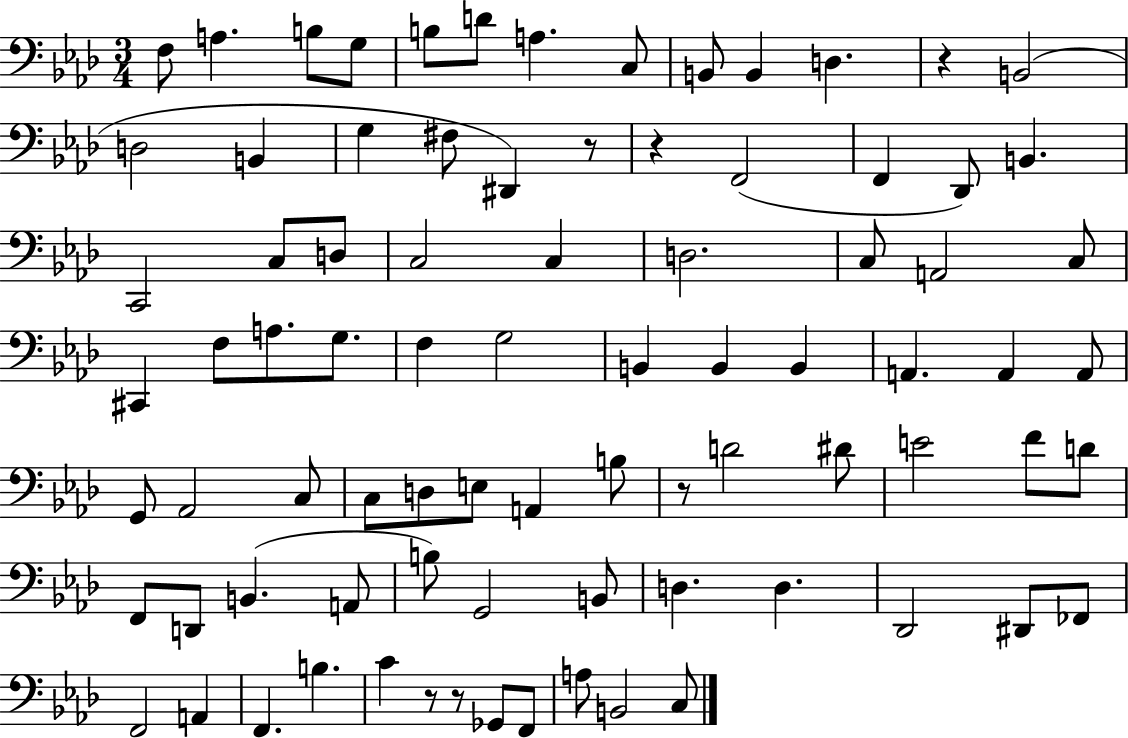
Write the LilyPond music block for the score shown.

{
  \clef bass
  \numericTimeSignature
  \time 3/4
  \key aes \major
  f8 a4. b8 g8 | b8 d'8 a4. c8 | b,8 b,4 d4. | r4 b,2( | \break d2 b,4 | g4 fis8 dis,4) r8 | r4 f,2( | f,4 des,8) b,4. | \break c,2 c8 d8 | c2 c4 | d2. | c8 a,2 c8 | \break cis,4 f8 a8. g8. | f4 g2 | b,4 b,4 b,4 | a,4. a,4 a,8 | \break g,8 aes,2 c8 | c8 d8 e8 a,4 b8 | r8 d'2 dis'8 | e'2 f'8 d'8 | \break f,8 d,8 b,4.( a,8 | b8) g,2 b,8 | d4. d4. | des,2 dis,8 fes,8 | \break f,2 a,4 | f,4. b4. | c'4 r8 r8 ges,8 f,8 | a8 b,2 c8 | \break \bar "|."
}